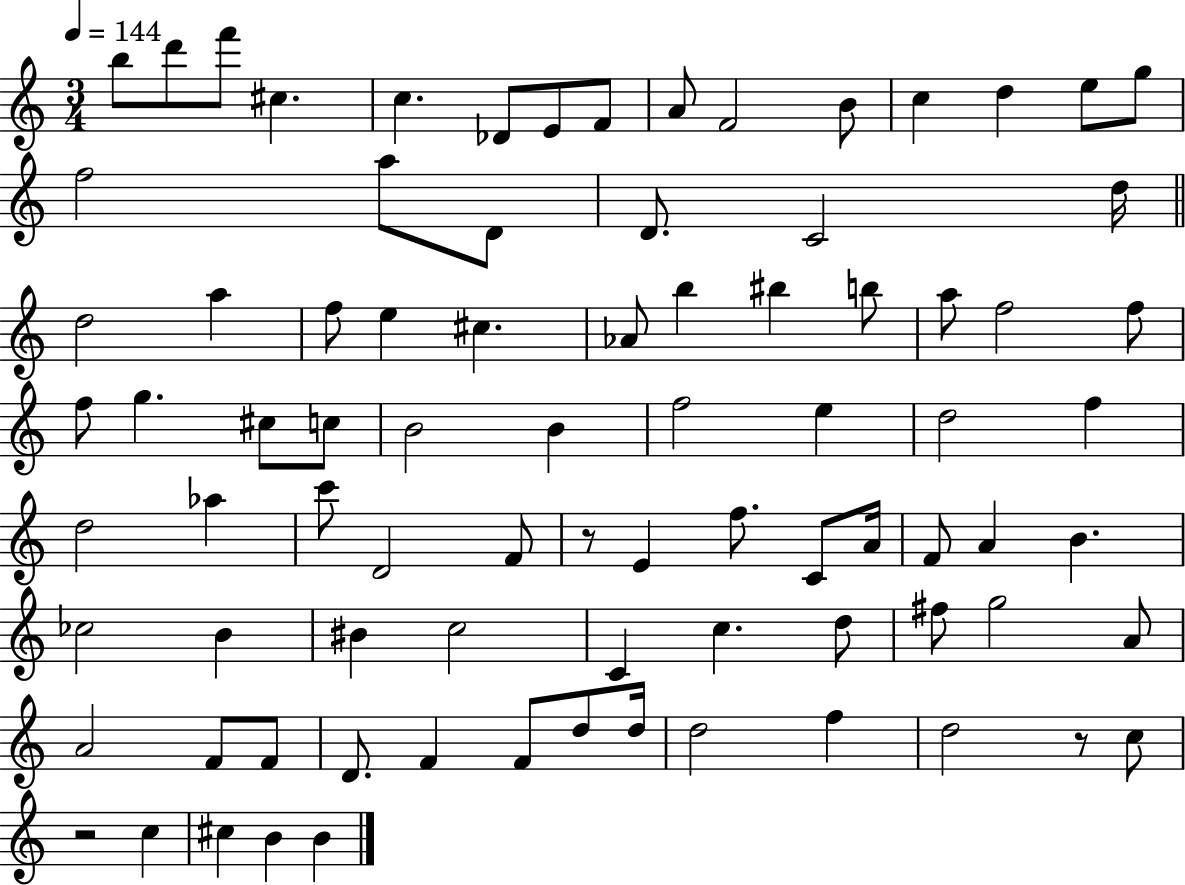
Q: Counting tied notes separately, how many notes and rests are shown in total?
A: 84